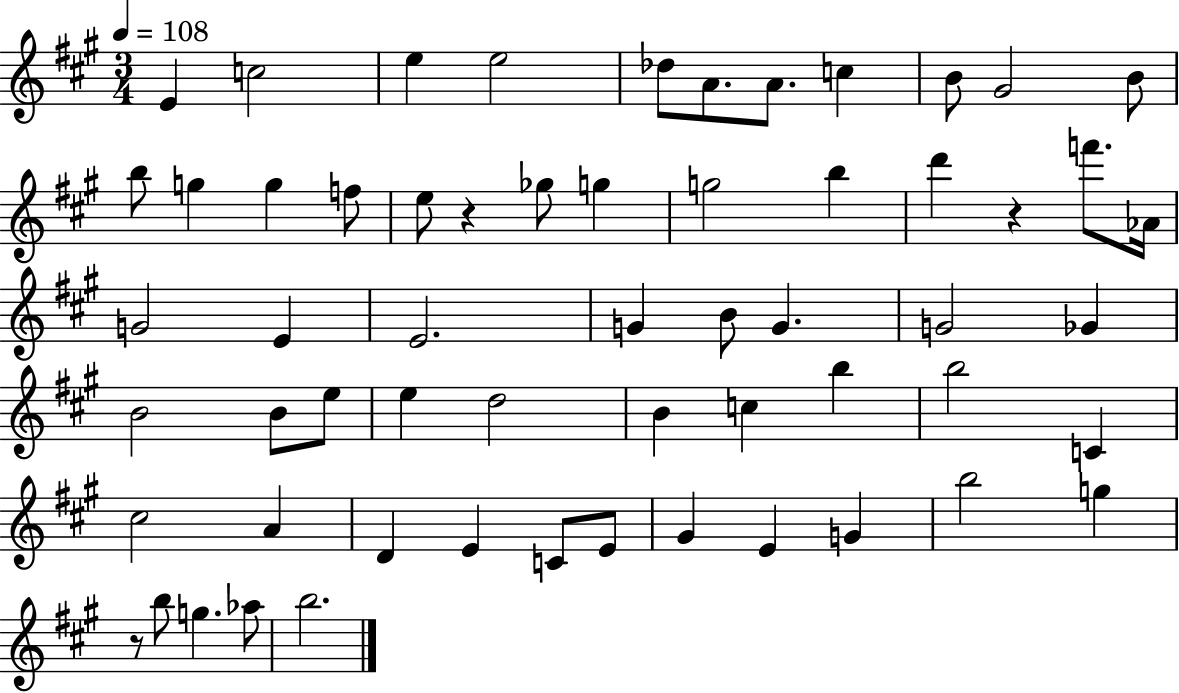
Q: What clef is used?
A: treble